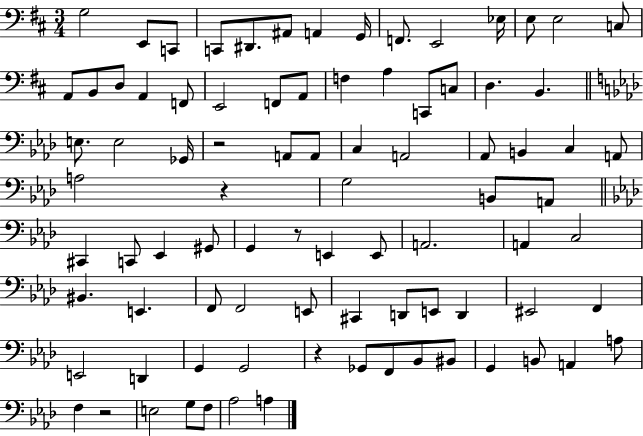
X:1
T:
M:3/4
L:1/8
K:D clef=bass
G,4 E,, =C,, | =C,, ^D,,3/2 ^A,, =A,,2 G,,/2 | =F,,3/2 E,,4 _E,/2 | E, E,4 =C, |
A,, B,, D, A,,2 =F,, | E,,4 =F,, A,, | =F,2 A,2 =C,, =C, | D,3 B,,3 ||
K:Fm clef=bass
=E,3/2 =E,4 _G,,/2 | z4 =A,, =A,, | C,2 =A,,4 | A,, =B,,2 C,2 =A,, |
=A,4 z2 | G,4 =B,, =A,, ||
K:Fm clef=bass
^C,,2 =C,, E,,2 ^G,, | G,,2 z =E,,2 =E,, | =A,,6 | =A,,2 C,4 |
^B,,3 =E,,3 | F,, F,,4 =E,, | ^C,,2 =D,, =E,, =D,,2 | ^E,,4 F,,2 |
=E,,4 =D,,2 | G,,2 G,,4 | z2 _G,, F,, B,, ^B,, | G,,2 =B,, =A,,2 =A, |
F,2 z4 | =E,4 G, F, | A,4 =A,2 |]